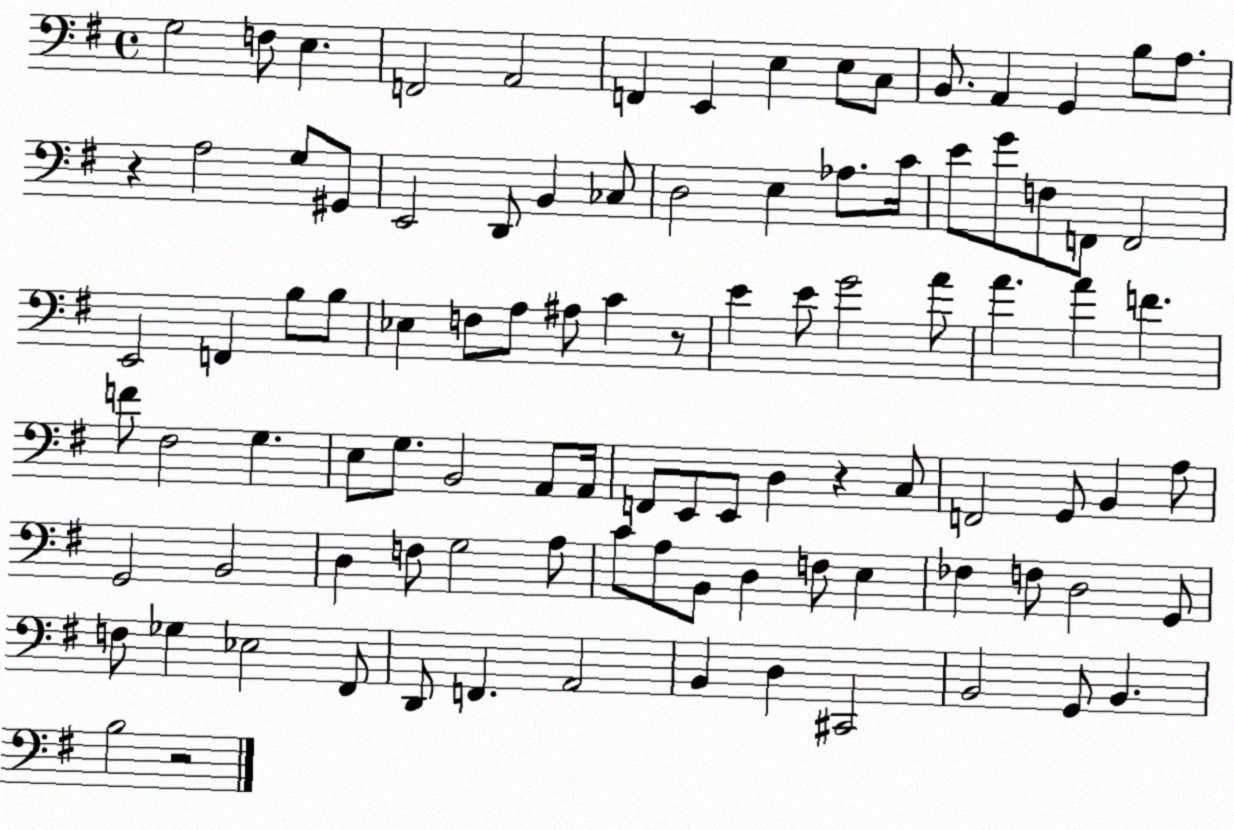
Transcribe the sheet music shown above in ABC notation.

X:1
T:
M:C
L:1/8
K:G clef=bass
G,4 =F, E,3 | =F,,4 A,,4 | =F,,2 E,,2 E,2 E, C, | B,,3/2 A,,2 G,,2 B, A,3/2 |
z2 A,4 G, ^G,, | E,,4 D,, B,,2 _C, | D,4 E,2 _A,3/2 C/2 | E G =F, =F,, =F,,4 |
E,,4 =F,,2 B, B, | _E,2 =F, A, ^A, C2 z | E2 E G4 A | A3 A2 =F3 |
=F ^F,4 G,3 | E, G,3/2 B,,4 A,, A,,/2 | =F,, E,, E,, D,2 z2 C, | =F,,4 G,, B,,2 A, |
G,,4 B,,4 | D,2 =F, G,4 A, | C A, B,, D,2 =F, E,2 | _F,2 =F, D,4 G,, |
=F, _G,2 _E,4 ^F,, | D,, =F,,3 A,,4 | B,,2 D,2 ^C,,4 | B,,4 G,, B,,3 |
B,4 z4 |]